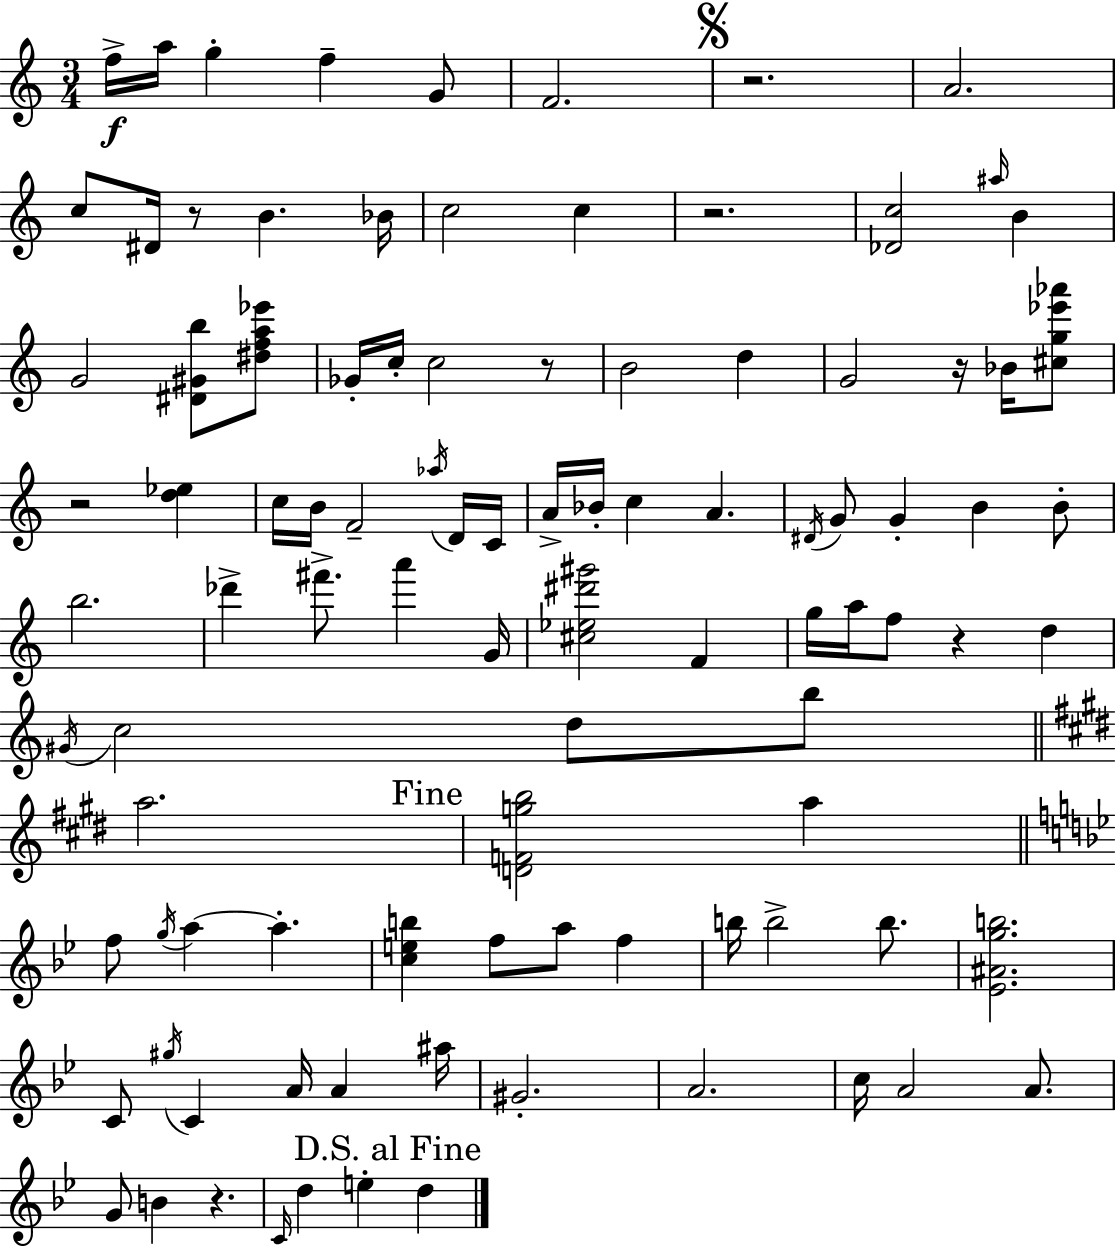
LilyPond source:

{
  \clef treble
  \numericTimeSignature
  \time 3/4
  \key a \minor
  f''16->\f a''16 g''4-. f''4-- g'8 | f'2. | \mark \markup { \musicglyph "scripts.segno" } r2. | a'2. | \break c''8 dis'16 r8 b'4. bes'16 | c''2 c''4 | r2. | <des' c''>2 \grace { ais''16 } b'4 | \break g'2 <dis' gis' b''>8 <dis'' f'' a'' ees'''>8 | ges'16-. c''16-. c''2 r8 | b'2 d''4 | g'2 r16 bes'16 <cis'' g'' ees''' aes'''>8 | \break r2 <d'' ees''>4 | c''16 b'16 f'2-- \acciaccatura { aes''16 } d'16 c'16 | a'16-> bes'16-. c''4 a'4. | \acciaccatura { dis'16 } g'8 g'4-. b'4 b'8-. | \break b''2. | des'''4-> fis'''8.-> a'''4 g'16 | <cis'' ees'' dis''' gis'''>2 f'4 | g''16 a''16 f''8 r4 d''4 | \break \acciaccatura { gis'16 } c''2 d''8 b''8 | \bar "||" \break \key e \major a''2. | \once \override Score.RehearsalMark.break-visibility = #begin-of-line-invisible \once \override Score.RehearsalMark.self-alignment-X = #RIGHT \mark "Fine" <d' f' g'' b''>2 a''4 | \bar "||" \break \key g \minor f''8 \acciaccatura { g''16 } a''4~ a''4.-. | <c'' e'' b''>4 f''8 a''8 f''4 | b''16 b''2-> b''8. | <ees' ais' g'' b''>2. | \break c'8 \acciaccatura { gis''16 } c'4 a'16 a'4 ais''16 | gis'2.-. | a'2. | c''16 a'2 a'8. | \break g'8 b'4 r4. | \grace { c'16 } d''4 e''4-. d''4 | \once \override Score.RehearsalMark.break-visibility = #begin-of-line-invisible \once \override Score.RehearsalMark.self-alignment-X = #RIGHT \mark "D.S. al Fine" \bar "|."
}